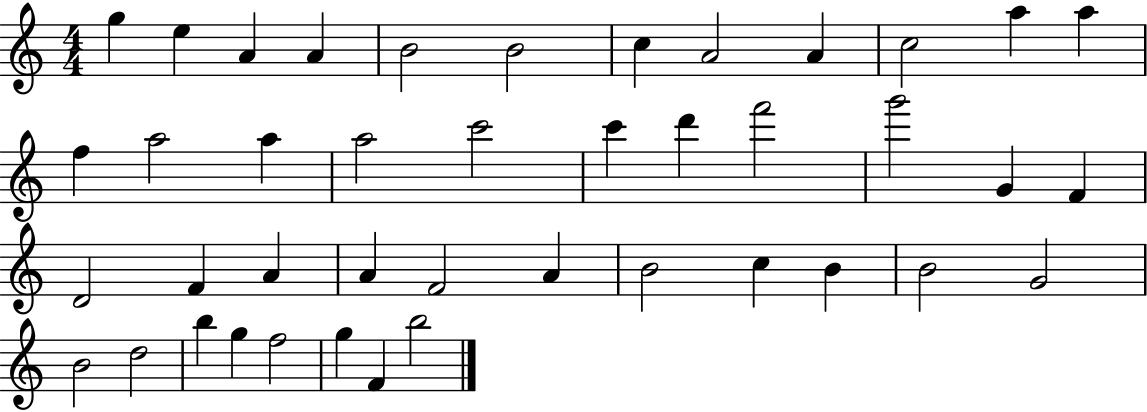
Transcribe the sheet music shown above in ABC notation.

X:1
T:
M:4/4
L:1/8
K:C
g2 e2 A2 A2 | B4 B4 | c2 A4 A2 | c4 a2 a2 |
f2 a4 a2 | a4 c'4 | c'2 d'2 f'4 | g'4 G2 F2 |
D4 F2 A2 | A2 F4 A2 | B4 c2 B2 | B4 G4 |
B4 d4 | b2 g2 f4 | g2 F2 b4 |]